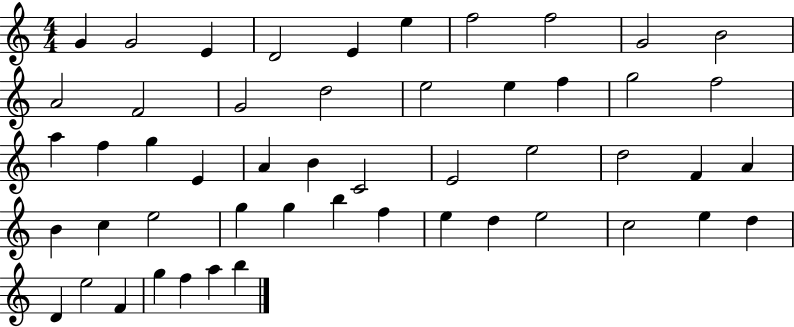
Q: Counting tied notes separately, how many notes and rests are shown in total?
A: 51